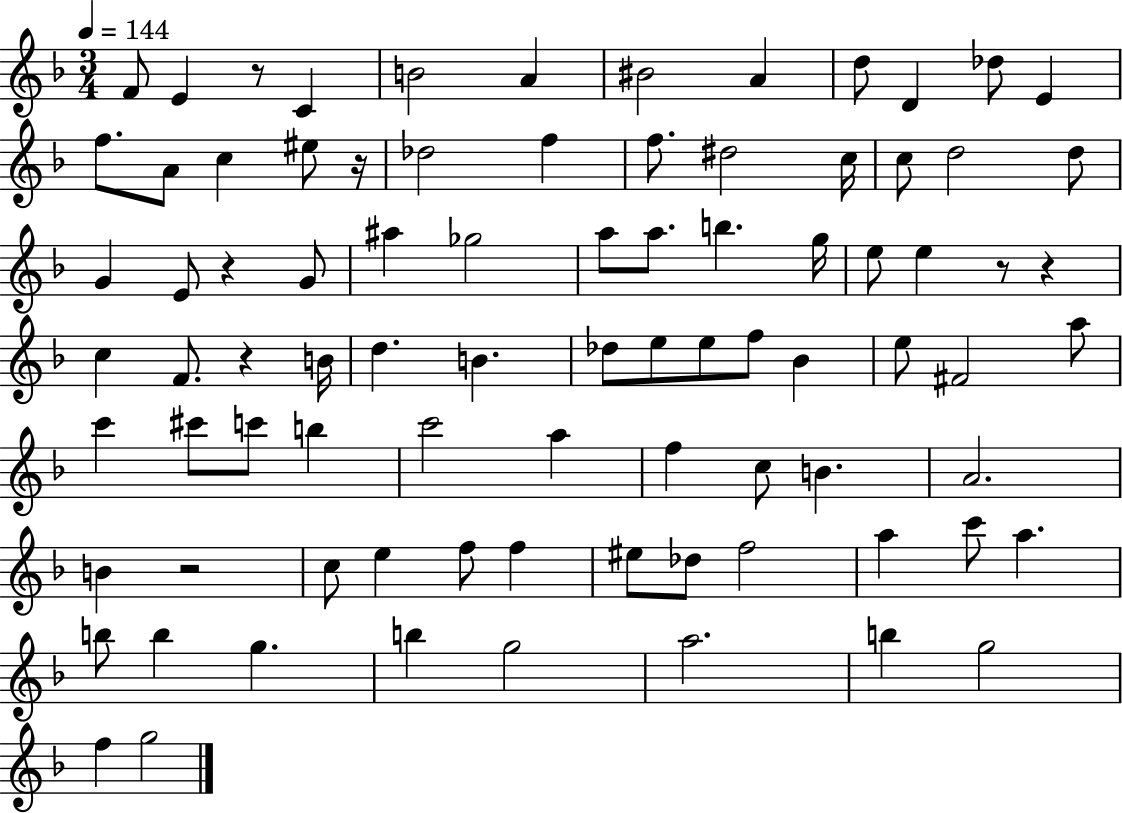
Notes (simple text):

F4/e E4/q R/e C4/q B4/h A4/q B#4/h A4/q D5/e D4/q Db5/e E4/q F5/e. A4/e C5/q E#5/e R/s Db5/h F5/q F5/e. D#5/h C5/s C5/e D5/h D5/e G4/q E4/e R/q G4/e A#5/q Gb5/h A5/e A5/e. B5/q. G5/s E5/e E5/q R/e R/q C5/q F4/e. R/q B4/s D5/q. B4/q. Db5/e E5/e E5/e F5/e Bb4/q E5/e F#4/h A5/e C6/q C#6/e C6/e B5/q C6/h A5/q F5/q C5/e B4/q. A4/h. B4/q R/h C5/e E5/q F5/e F5/q E#5/e Db5/e F5/h A5/q C6/e A5/q. B5/e B5/q G5/q. B5/q G5/h A5/h. B5/q G5/h F5/q G5/h